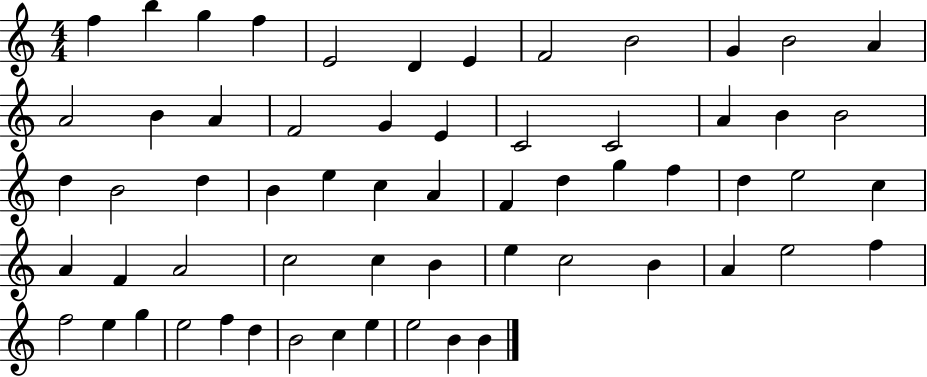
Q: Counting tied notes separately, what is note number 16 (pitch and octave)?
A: F4